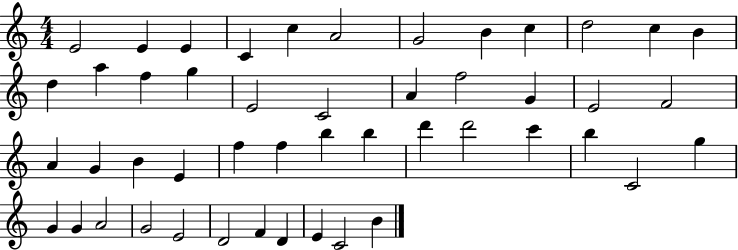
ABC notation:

X:1
T:
M:4/4
L:1/8
K:C
E4 E2 E2 | C2 c2 A4 | G4 B2 c2 | d4 c2 B2 |
d2 a2 f2 g2 | E4 C4 | A2 f4 G2 | E4 F4 |
A2 G2 B2 E2 | f2 f2 b2 b2 | d'2 d'4 c'2 | b2 C4 g2 |
G2 G2 A4 | G4 E4 | D4 F2 D2 | E2 C4 B2 |]